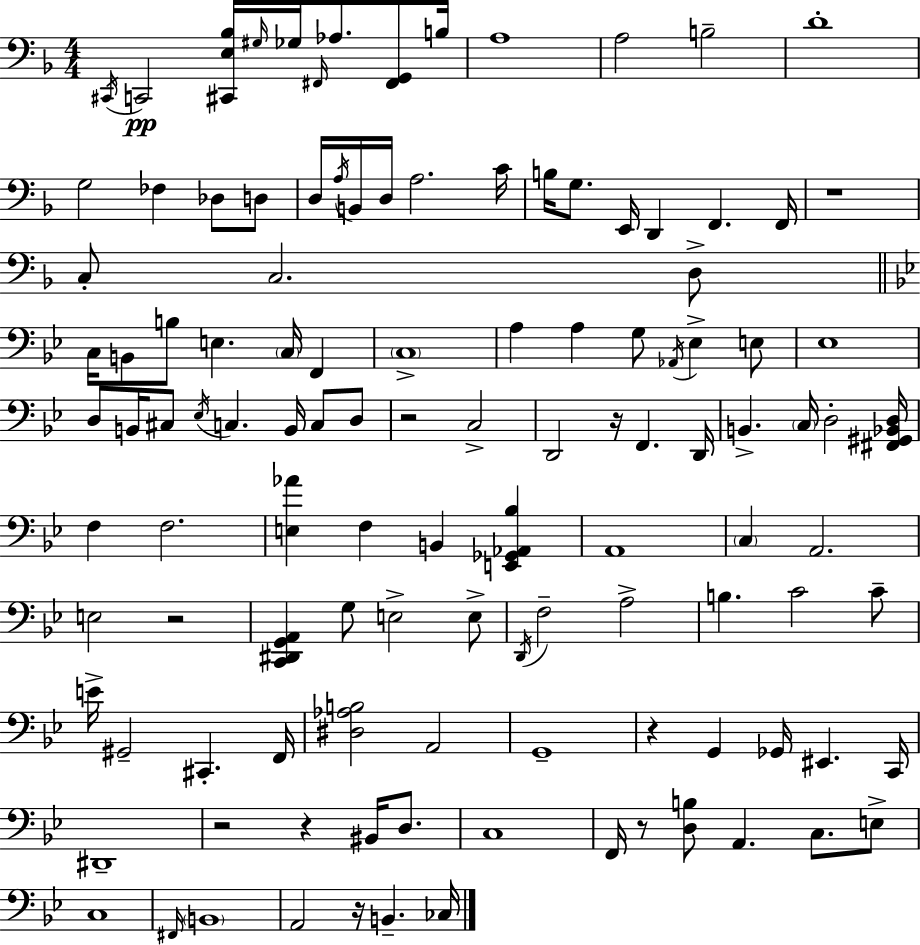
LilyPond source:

{
  \clef bass
  \numericTimeSignature
  \time 4/4
  \key d \minor
  \acciaccatura { cis,16 }\pp c,2 <cis, e bes>16 \grace { gis16 } ges16 \grace { fis,16 } aes8. <fis, g,>8 b16 | a1 | a2 b2-- | d'1-. | \break g2 fes4 des8 d8 | d16 \acciaccatura { a16 } b,16 d16 a2. c'16 | b16 g8. e,16 d,4 f,4. f,16 | r1 | \break c8-. c2. d8-> | \bar "||" \break \key g \minor c16 b,8 b8 e4. \parenthesize c16 f,4 | \parenthesize c1-> | a4 a4 g8 \acciaccatura { aes,16 } ees4-> e8 | ees1 | \break d8 b,16 cis8 \acciaccatura { ees16 } c4. b,16 c8 d8 | r2 c2-> | d,2 r16 f,4. d,16 | b,4.-> \parenthesize c16 d2-. <fis, gis, bes, d>16 | \break f4 f2. | <e aes'>4 f4 b,4 <e, ges, aes, bes>4 | a,1 | \parenthesize c4 a,2. | \break e2 r2 | <c, dis, g, a,>4 g8 e2-> e8-> | \acciaccatura { d,16 } f2-- a2-> | b4. c'2 c'8-- | \break e'16-> gis,2-- cis,4.-. f,16 | <dis aes b>2 a,2 | g,1-- | r4 g,4 ges,16 eis,4. c,16 | \break dis,1-- | r2 r4 bis,16 d8. | c1 | f,16 r8 <d b>8 a,4. c8. e8-> | \break c1 | \grace { fis,16 } \parenthesize b,1 | a,2 r16 b,4.-- ces16 | \bar "|."
}